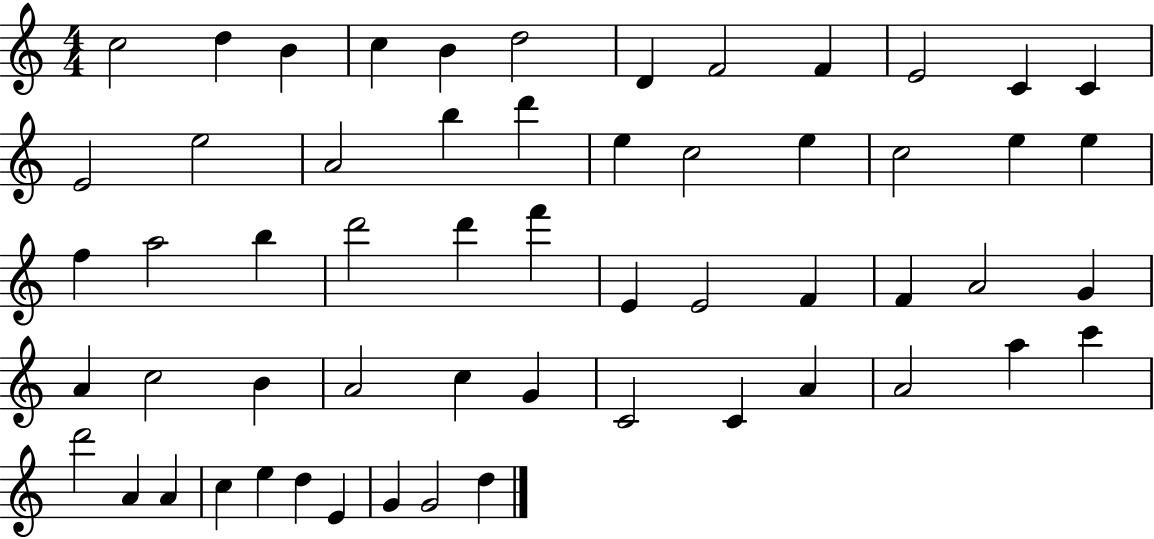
{
  \clef treble
  \numericTimeSignature
  \time 4/4
  \key c \major
  c''2 d''4 b'4 | c''4 b'4 d''2 | d'4 f'2 f'4 | e'2 c'4 c'4 | \break e'2 e''2 | a'2 b''4 d'''4 | e''4 c''2 e''4 | c''2 e''4 e''4 | \break f''4 a''2 b''4 | d'''2 d'''4 f'''4 | e'4 e'2 f'4 | f'4 a'2 g'4 | \break a'4 c''2 b'4 | a'2 c''4 g'4 | c'2 c'4 a'4 | a'2 a''4 c'''4 | \break d'''2 a'4 a'4 | c''4 e''4 d''4 e'4 | g'4 g'2 d''4 | \bar "|."
}